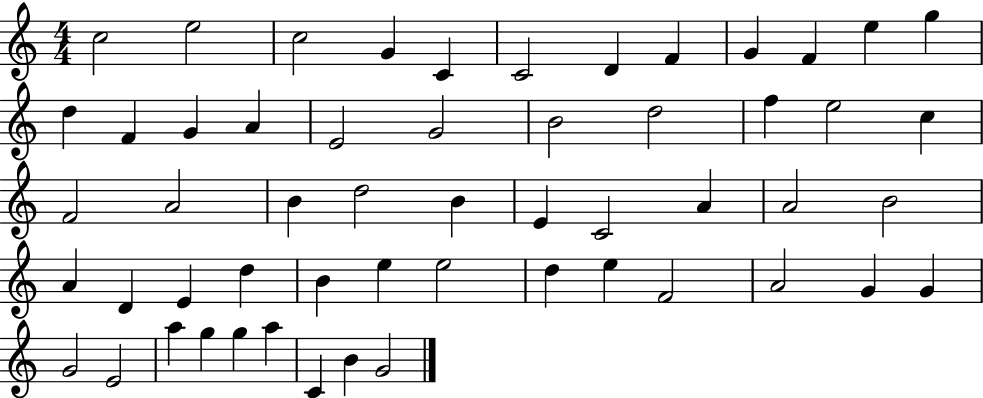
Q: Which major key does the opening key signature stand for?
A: C major